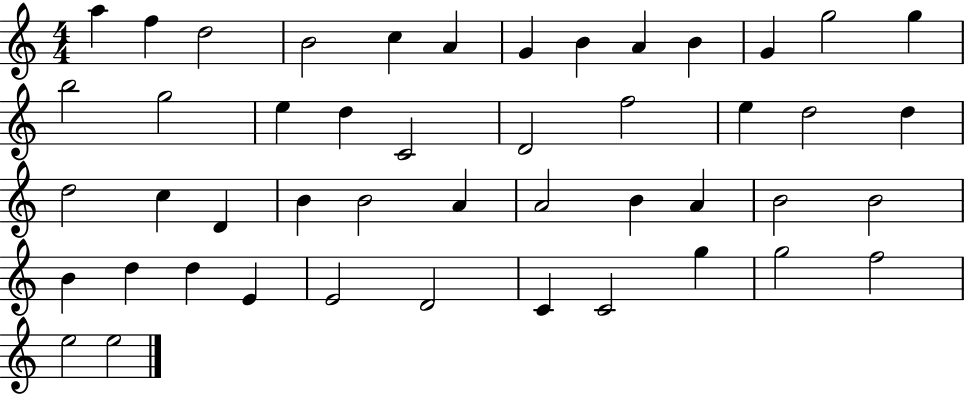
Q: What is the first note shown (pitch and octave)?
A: A5